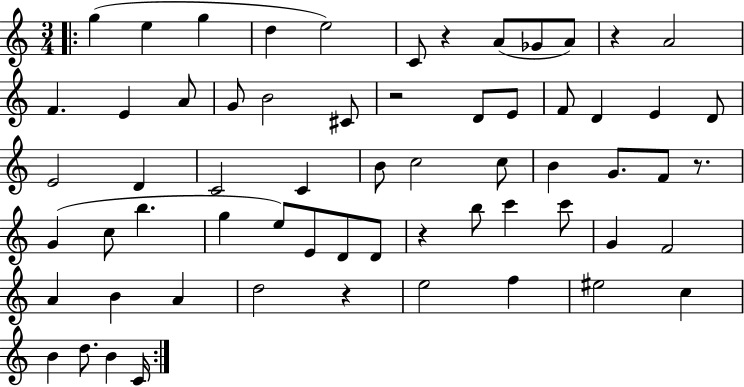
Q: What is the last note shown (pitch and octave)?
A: C4